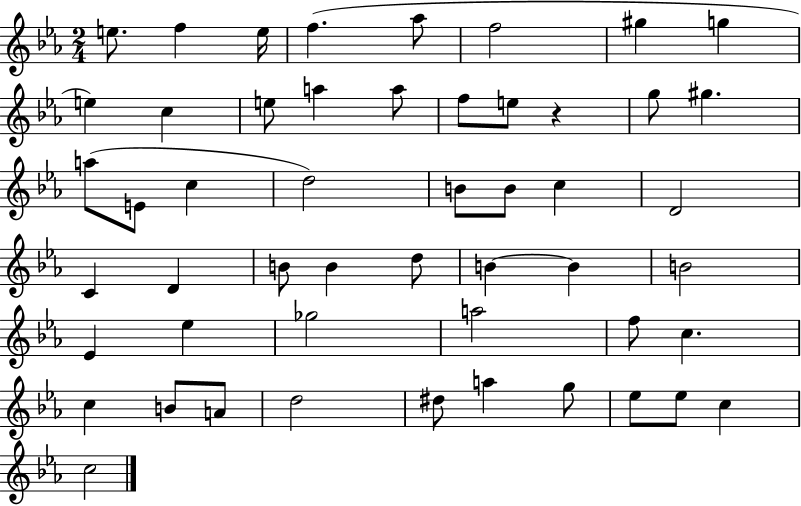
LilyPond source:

{
  \clef treble
  \numericTimeSignature
  \time 2/4
  \key ees \major
  e''8. f''4 e''16 | f''4.( aes''8 | f''2 | gis''4 g''4 | \break e''4) c''4 | e''8 a''4 a''8 | f''8 e''8 r4 | g''8 gis''4. | \break a''8( e'8 c''4 | d''2) | b'8 b'8 c''4 | d'2 | \break c'4 d'4 | b'8 b'4 d''8 | b'4~ b'4 | b'2 | \break ees'4 ees''4 | ges''2 | a''2 | f''8 c''4. | \break c''4 b'8 a'8 | d''2 | dis''8 a''4 g''8 | ees''8 ees''8 c''4 | \break c''2 | \bar "|."
}